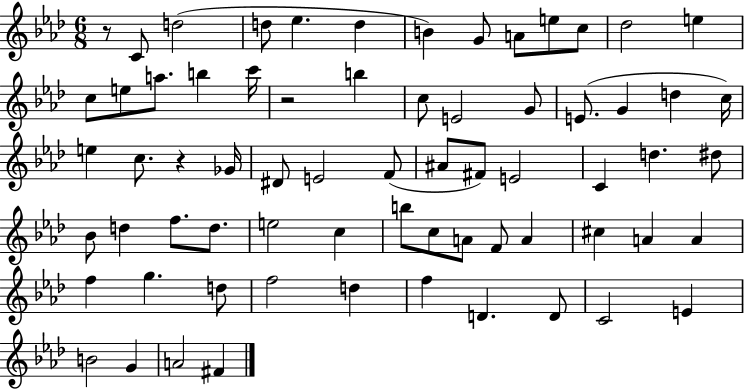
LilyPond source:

{
  \clef treble
  \numericTimeSignature
  \time 6/8
  \key aes \major
  r8 c'8 d''2( | d''8 ees''4. d''4 | b'4) g'8 a'8 e''8 c''8 | des''2 e''4 | \break c''8 e''8 a''8. b''4 c'''16 | r2 b''4 | c''8 e'2 g'8 | e'8.( g'4 d''4 c''16) | \break e''4 c''8. r4 ges'16 | dis'8 e'2 f'8( | ais'8 fis'8) e'2 | c'4 d''4. dis''8 | \break bes'8 d''4 f''8. d''8. | e''2 c''4 | b''8 c''8 a'8 f'8 a'4 | cis''4 a'4 a'4 | \break f''4 g''4. d''8 | f''2 d''4 | f''4 d'4. d'8 | c'2 e'4 | \break b'2 g'4 | a'2 fis'4 | \bar "|."
}